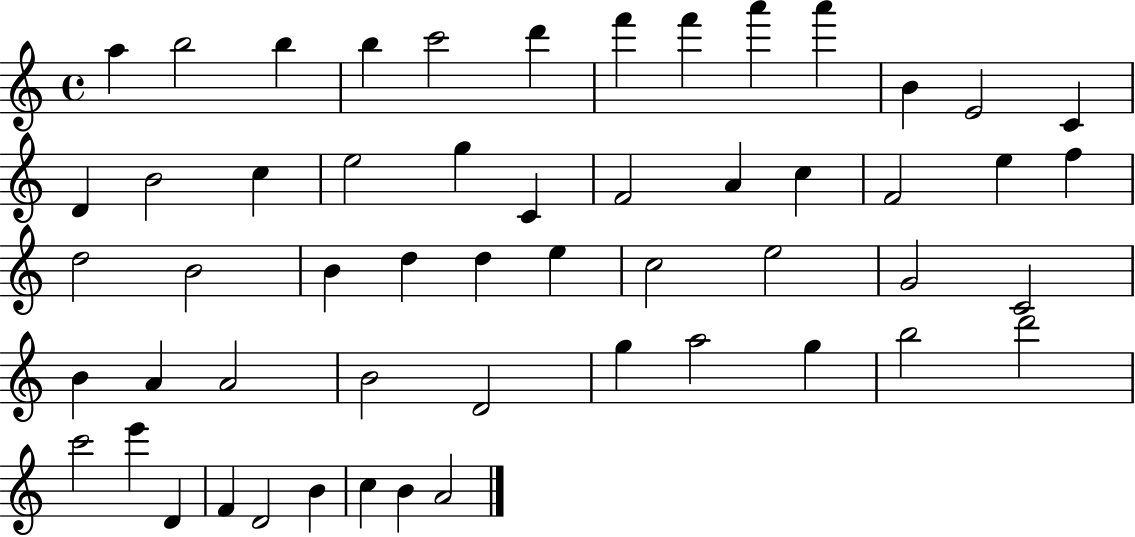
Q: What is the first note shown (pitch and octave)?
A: A5